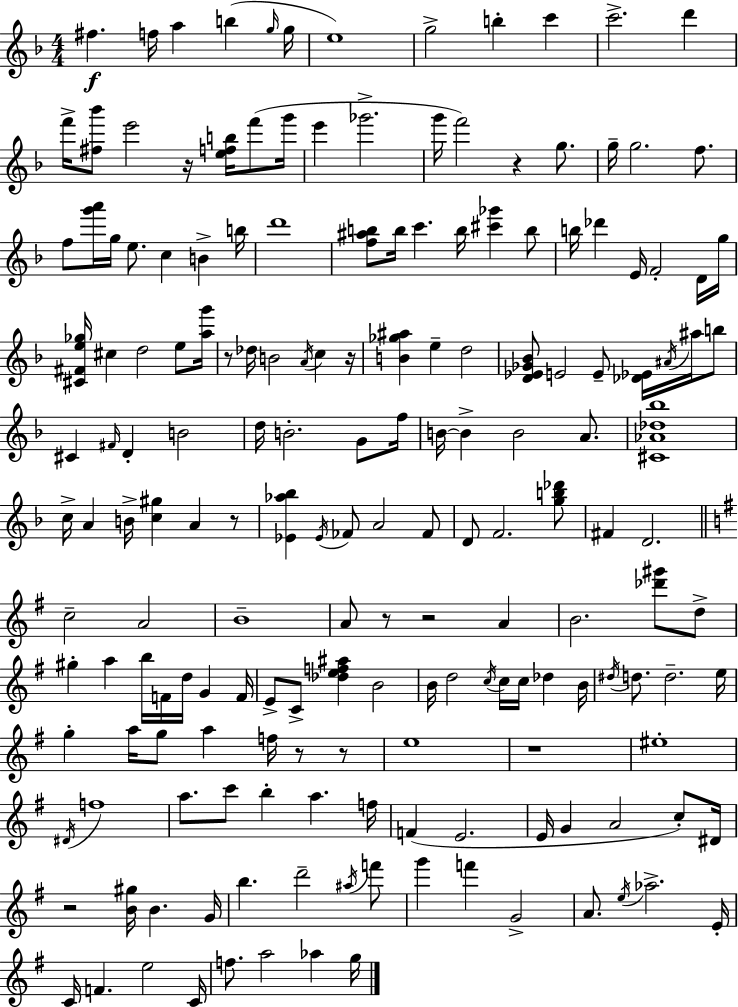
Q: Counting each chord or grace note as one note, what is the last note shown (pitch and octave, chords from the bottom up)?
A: G5